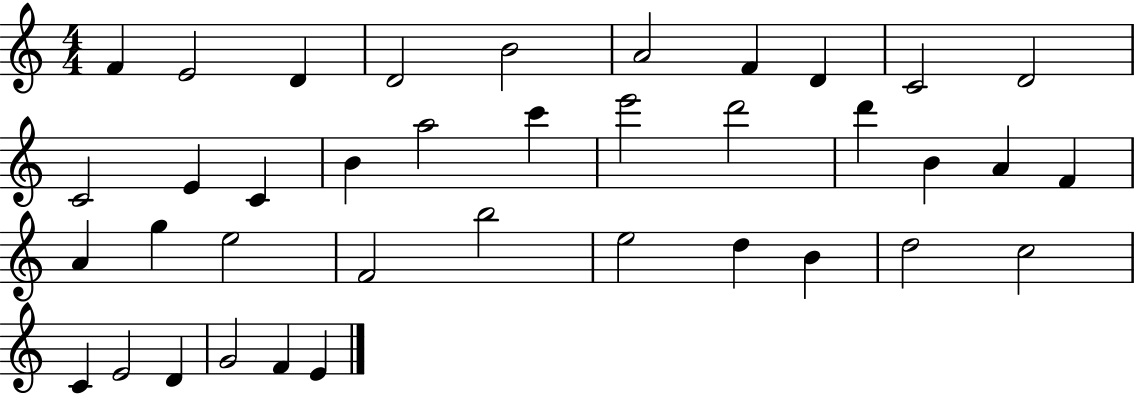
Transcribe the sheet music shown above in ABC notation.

X:1
T:
M:4/4
L:1/8
K:C
F2 E4 D2 | D4 B4 | A4 F2 D2 | C4 D4 |
C4 E2 C2 | B2 a4 c'2 | e'4 d'4 | d'2 B2 A2 F2 |
A2 g2 e4 | F4 b4 | e4 d2 B2 | d4 c4 |
C2 E4 D2 | G4 F2 E2 |]